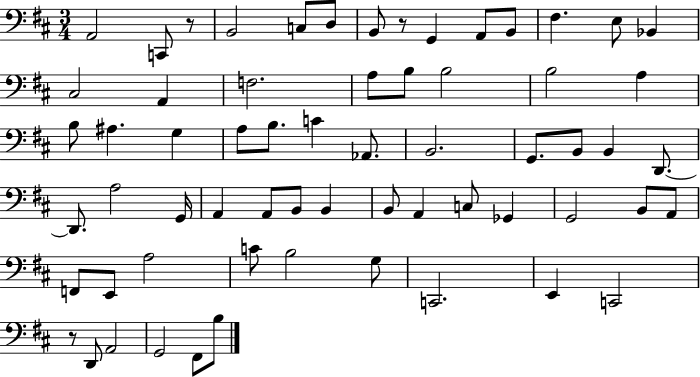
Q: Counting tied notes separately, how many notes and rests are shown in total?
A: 63